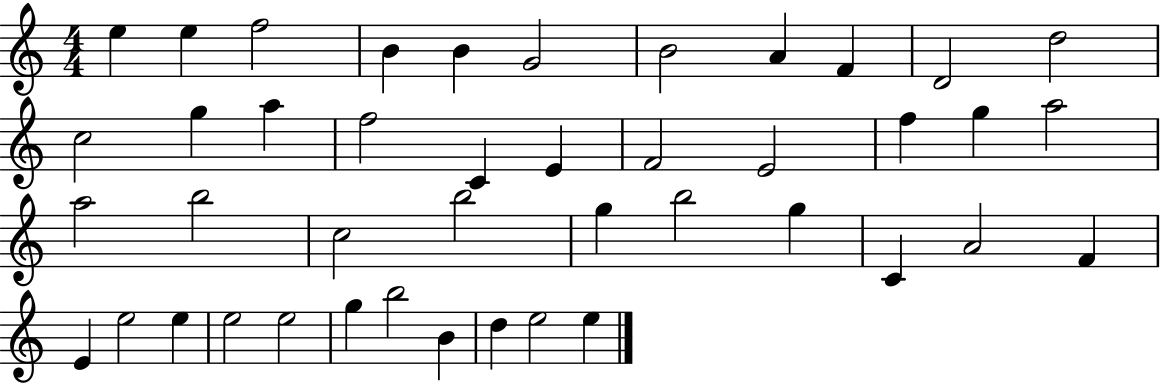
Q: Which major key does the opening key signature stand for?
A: C major